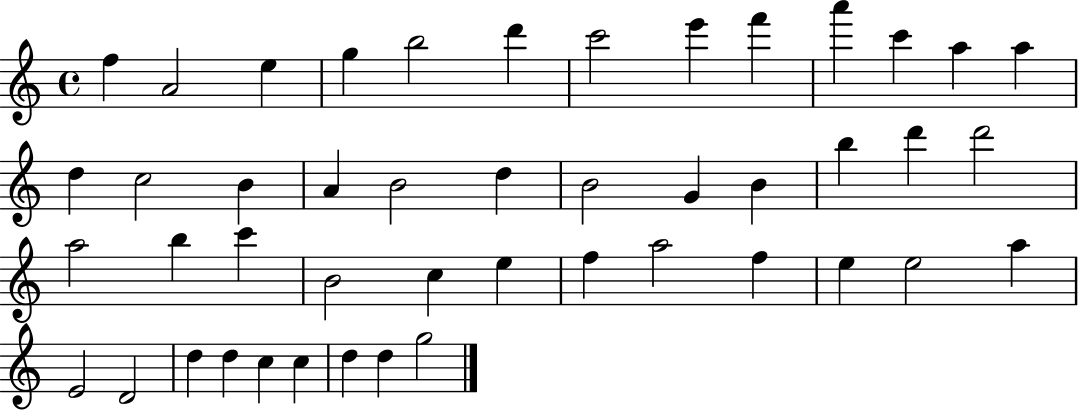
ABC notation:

X:1
T:
M:C
L:1/8
K:C
f2 A4 e2 | g2 b4 d'2 | c'4 e'2 f'2 | a'2 c'2 a2 a2 |
d2 c4 B2 | A2 B4 d2 | B4 G2 B2 | b2 d'2 d'4 |
a4 b2 c'2 | B4 c2 e2 | f2 a4 f2 | e2 e4 a2 |
E4 D4 | d2 d2 c2 c2 | d2 d2 g4 |]